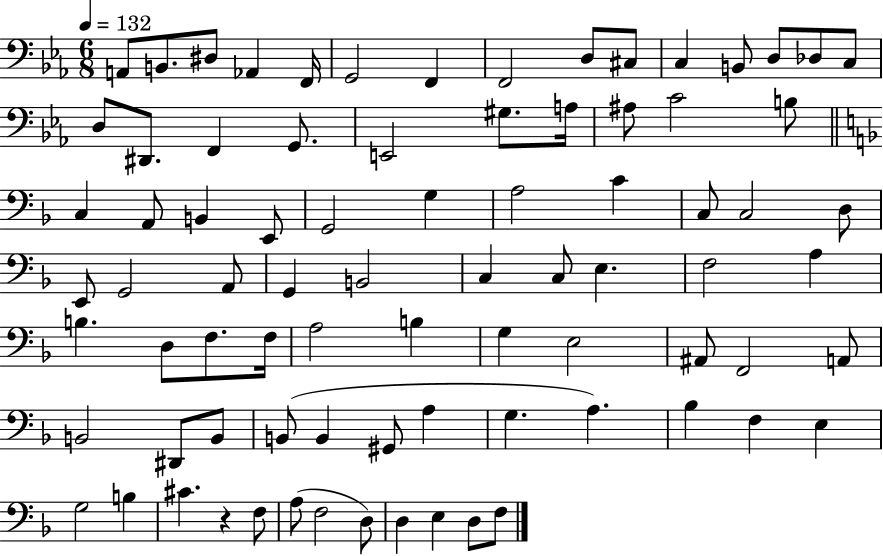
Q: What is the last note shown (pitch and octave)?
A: F3